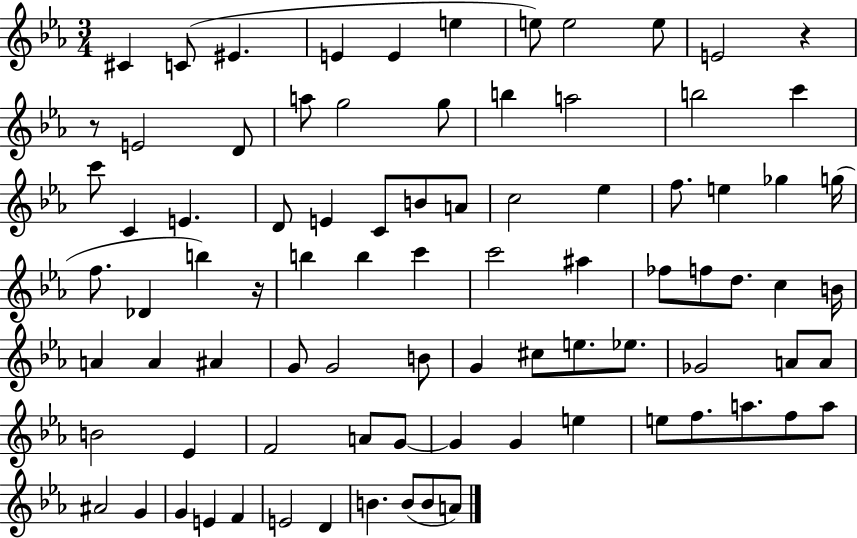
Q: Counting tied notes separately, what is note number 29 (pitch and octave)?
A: Eb5